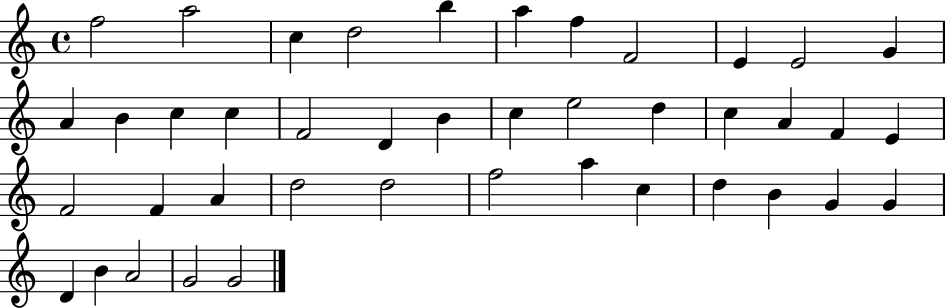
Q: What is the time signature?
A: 4/4